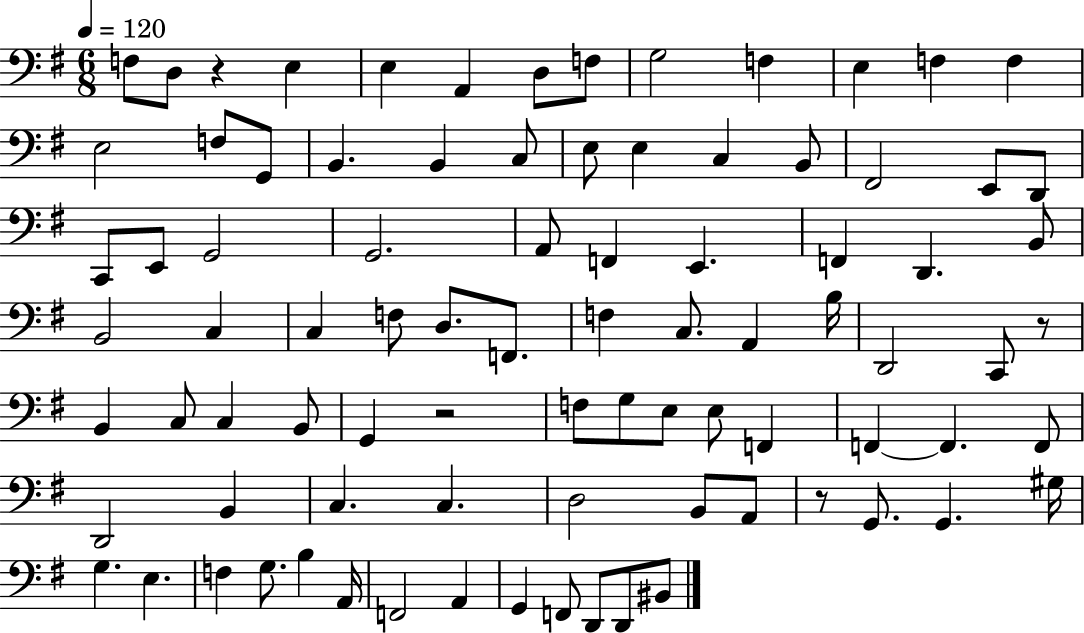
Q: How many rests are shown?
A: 4